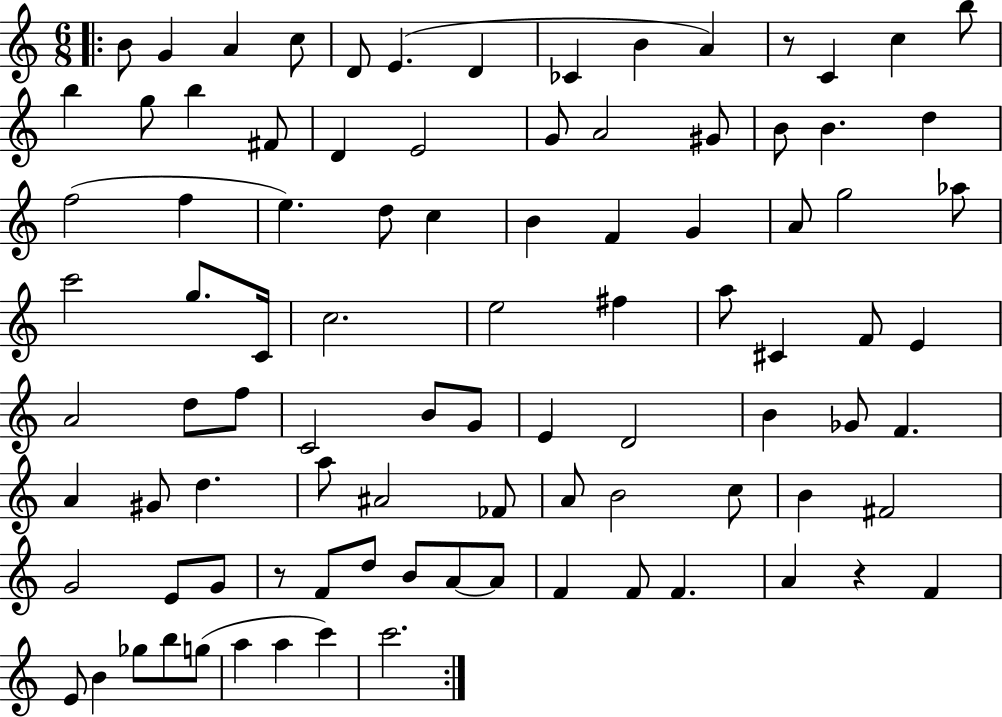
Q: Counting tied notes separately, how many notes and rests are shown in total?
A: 93